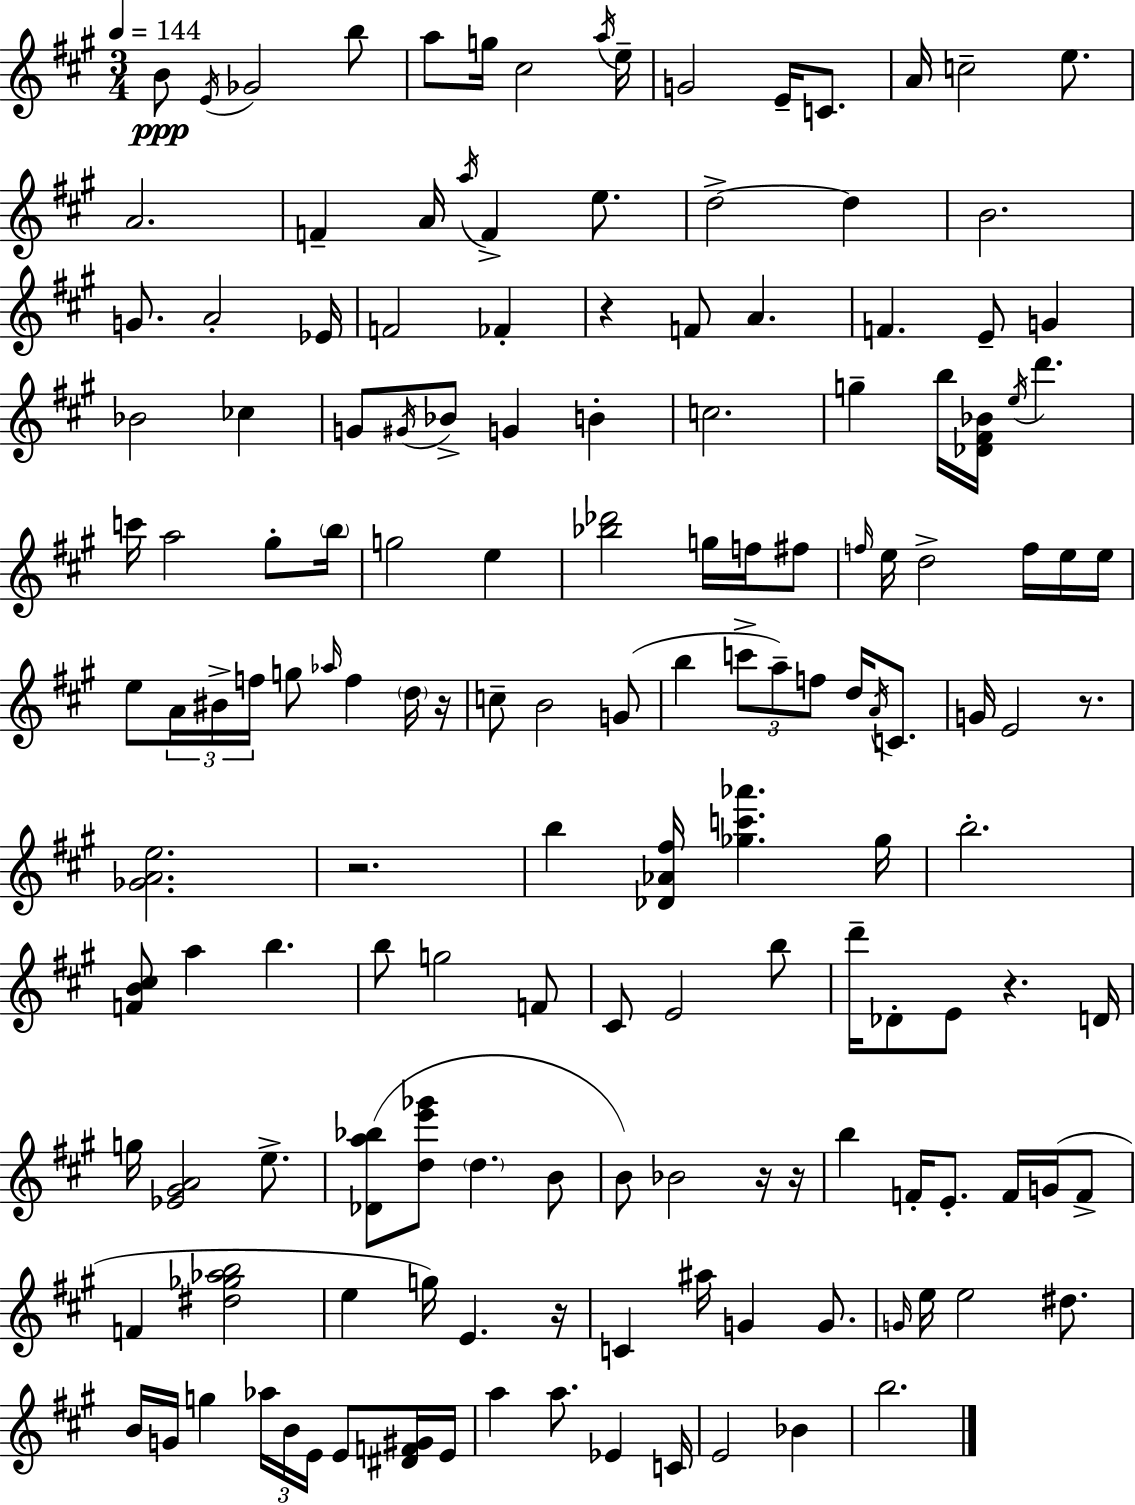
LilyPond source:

{
  \clef treble
  \numericTimeSignature
  \time 3/4
  \key a \major
  \tempo 4 = 144
  b'8\ppp \acciaccatura { e'16 } ges'2 b''8 | a''8 g''16 cis''2 \acciaccatura { a''16 } e''16-- | g'2 e'16-- c'8. | a'16 c''2-- e''8. | \break a'2. | f'4-- a'16 \acciaccatura { a''16 } f'4-> e''8. | d''2->~ d''4 | b'2. | \break g'8. a'2-. ees'16 | f'2 fes'4-. | r4 f'8 a'4. | f'4. e'8-- g'4 | \break bes'2 ces''4 | g'8 \acciaccatura { gis'16 } bes'8-> g'4 b'4-. | c''2. | g''4-- b''16 <des' fis' bes'>16 \acciaccatura { e''16 } d'''4. | \break c'''16 a''2 gis''8-. \parenthesize b''16 | g''2 e''4 | <bes'' des'''>2 g''16 f''16 fis''8 | \grace { f''16 } e''16 d''2-> f''16 e''16 e''16 | \break e''8 \tuplet 3/2 { a'16 bis'16-> f''16 } g''8 \grace { aes''16 } f''4 \parenthesize d''16 r16 | c''8-- b'2 g'8( | b''4 \tuplet 3/2 { c'''8-> a''8--) f''8 } d''16 \acciaccatura { a'16 } c'8. | g'16 e'2 r8. | \break <ges' a' e''>2. | r2. | b''4 <des' aes' fis''>16 <ges'' c''' aes'''>4. ges''16 | b''2.-. | \break <f' b' cis''>8 a''4 b''4. | b''8 g''2 f'8 | cis'8 e'2 b''8 | d'''16-- des'8-. e'8 r4. d'16 | \break g''16 <ees' gis' a'>2 e''8.-> | <des' a'' bes''>8( <d'' e''' ges'''>8 \parenthesize d''4. b'8 | b'8) bes'2 r16 r16 | b''4 f'16-. e'8.-. f'16 g'16( f'8-> | \break f'4 <dis'' ges'' aes'' b''>2 | e''4 g''16) e'4. r16 | c'4 ais''16 g'4 g'8. | \grace { g'16 } e''16 e''2 dis''8. | \break b'16 g'16 g''4 \tuplet 3/2 { aes''16 b'16 e'16 } e'8 <dis' f' gis'>16 e'16 | a''4 a''8. ees'4 c'16 | e'2 bes'4 | b''2. | \break \bar "|."
}